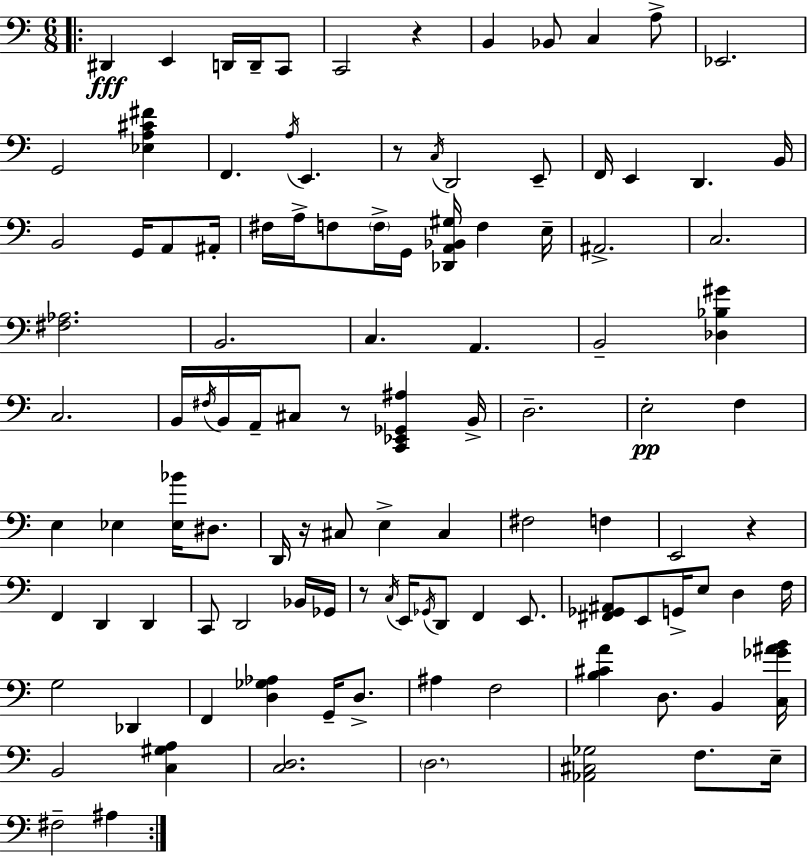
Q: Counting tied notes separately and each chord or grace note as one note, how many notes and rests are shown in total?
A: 111